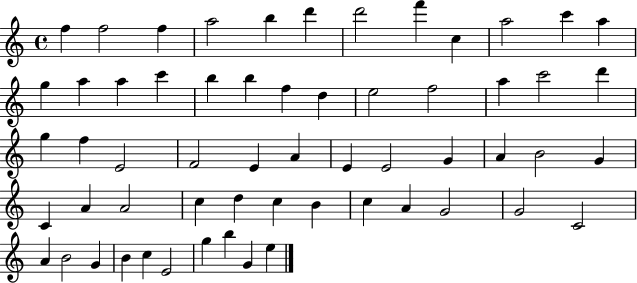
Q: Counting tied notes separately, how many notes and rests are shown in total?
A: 59